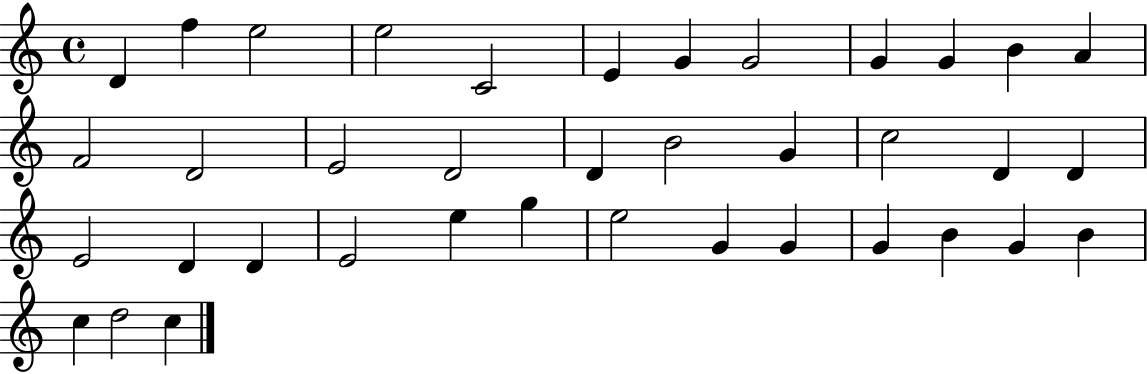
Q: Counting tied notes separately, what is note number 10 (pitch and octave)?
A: G4